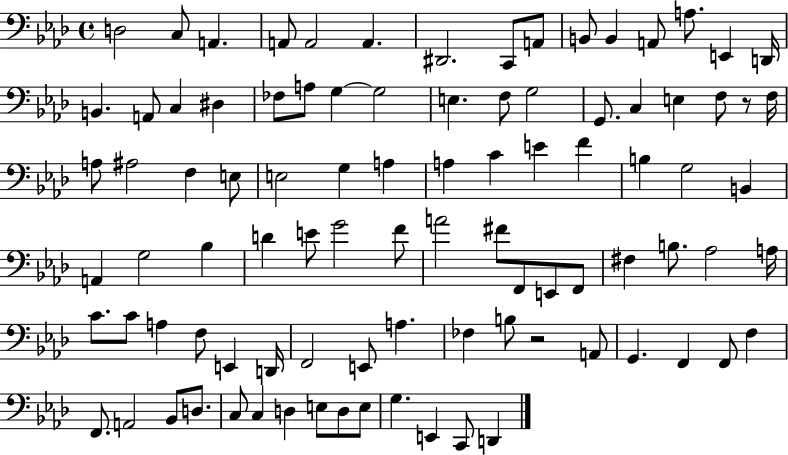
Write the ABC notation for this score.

X:1
T:
M:C
L:1/8
K:Ab clef=bass
=D,4 C, =A,,3 | =A,, =A,,4 =A,,3 | ^D,,6 C,, =A,, | =B,, =B,,2 =A,, =A,3/2 =E,,2 =D,,/2 |
=B,,3 =A,, C,2 ^D,2 | _F, =A, G,2- G,4 | =E,3 F, G,4 | G,,3/2 C,2 =E,2 F, z F,/2 |
=A, ^A,4 F,2 =E, | =E,4 G,2 =A,2 | =A,2 C2 =E2 F2 | =B,2 G,4 =B,,2 |
=A,,2 G,4 B,2 | =D2 =E G4 F | =A4 ^F =F,, =E,, =F,, | ^F,2 =B,3/2 A,4 =A,/2 |
C3/2 C =A,2 F, =E,,2 =D,,/2 | F,,4 =E,, =A,3 | _F,2 =B, z4 =A,, | G,,3 F,,2 F,, F,2 |
F,,3/2 =A,,4 B,, =D,3/2 | C, C,2 =D,2 =E, =D, =E, | G,3 =E,,2 C,, =D,,2 |]